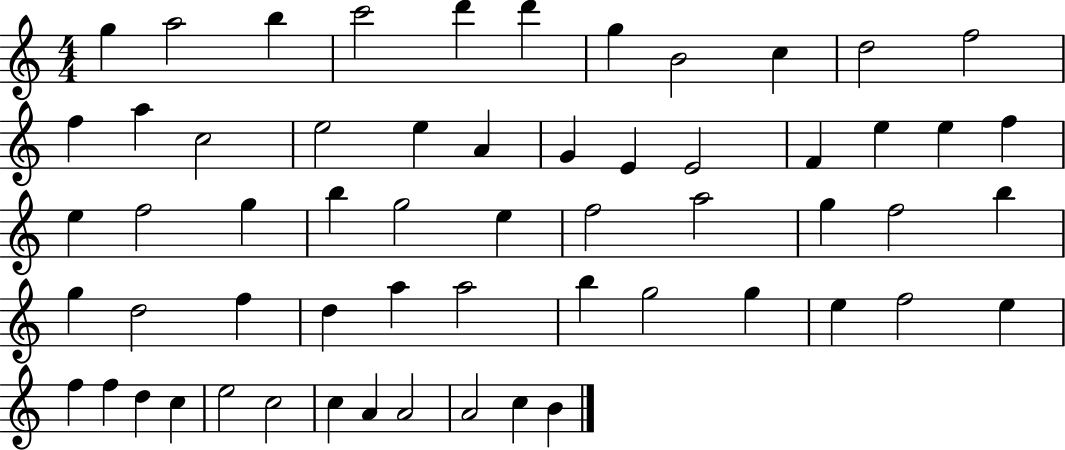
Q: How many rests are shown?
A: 0